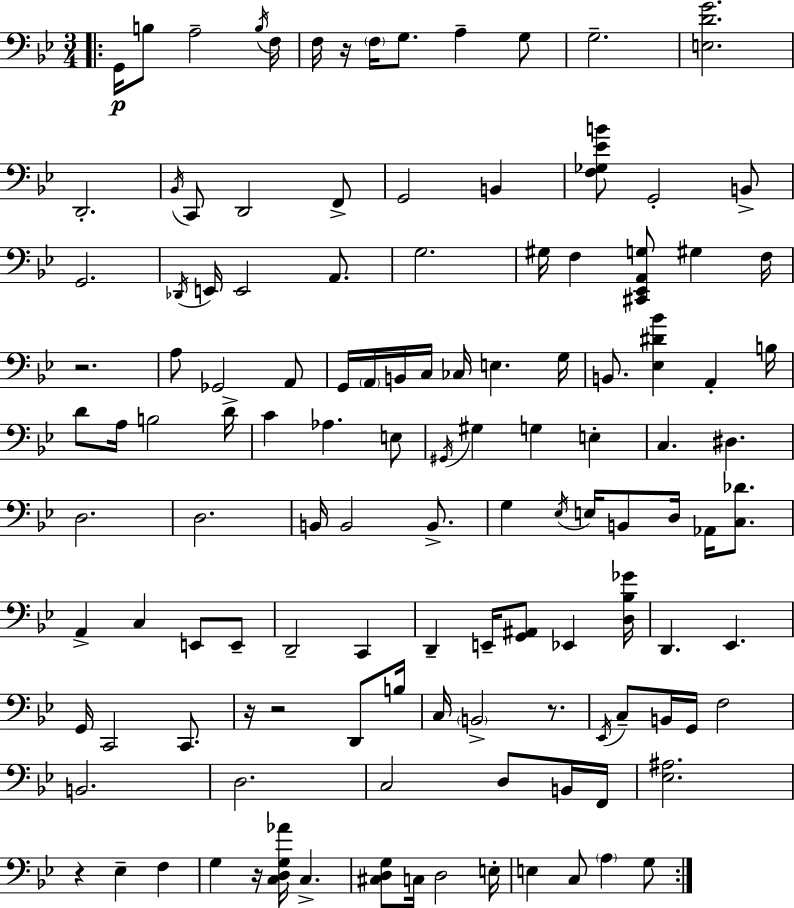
G2/s B3/e A3/h {B3/s} F3/s F3/s R/s F3/s G3/e. A3/q G3/e G3/h. [E3,D4,G4]/h. D2/h. {Bb2/s} C2/e D2/h F2/e G2/h B2/q [F3,Gb3,Eb4,B4]/e G2/h B2/e G2/h. {Db2/s} E2/s E2/h A2/e. G3/h. G#3/s F3/q [C#2,Eb2,A2,G3]/e G#3/q F3/s R/h. A3/e Gb2/h A2/e G2/s A2/s B2/s C3/s Cb3/s E3/q. G3/s B2/e. [Eb3,D#4,Bb4]/q A2/q B3/s D4/e A3/s B3/h D4/s C4/q Ab3/q. E3/e {G#2/s} G#3/q G3/q E3/q C3/q. D#3/q. D3/h. D3/h. B2/s B2/h B2/e. G3/q {Eb3/s} E3/s B2/e D3/s Ab2/s [C3,Db4]/e. A2/q C3/q E2/e E2/e D2/h C2/q D2/q E2/s [G2,A#2]/e Eb2/q [D3,Bb3,Gb4]/s D2/q. Eb2/q. G2/s C2/h C2/e. R/s R/h D2/e B3/s C3/s B2/h R/e. {Eb2/s} C3/e B2/s G2/s F3/h B2/h. D3/h. C3/h D3/e B2/s F2/s [Eb3,A#3]/h. R/q Eb3/q F3/q G3/q R/s [C3,D3,G3,Ab4]/s C3/q. [C#3,D3,G3]/e C3/s D3/h E3/s E3/q C3/e A3/q G3/e